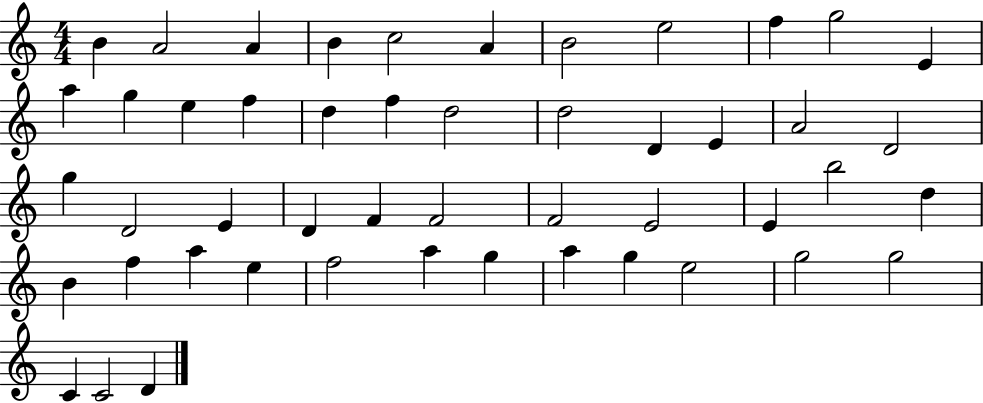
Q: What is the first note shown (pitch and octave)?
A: B4